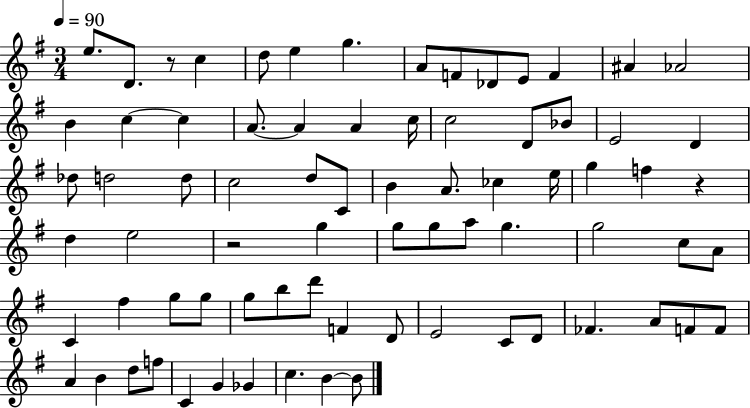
X:1
T:
M:3/4
L:1/8
Q:1/4=90
K:G
e3/2 D3/2 z c2 | d e2 g3 | A =F _D E =F2 | ^A2 _A4 |
B2 c2- c2 | A3/2- A2 A2 c/2 | c4 D _B | E4 D2 |
_d =d4 =d | c4 d C | B2 A3/2 _c2 e/2 | g2 =f2 z2 |
d2 e4 | z4 g2 | g g a g3 | g4 c A |
C2 f2 g g | g b d' =F2 D | E4 C D | _F3 A =F =F |
A2 B2 d =f | C2 G2 _G2 | c3 B2- B |]